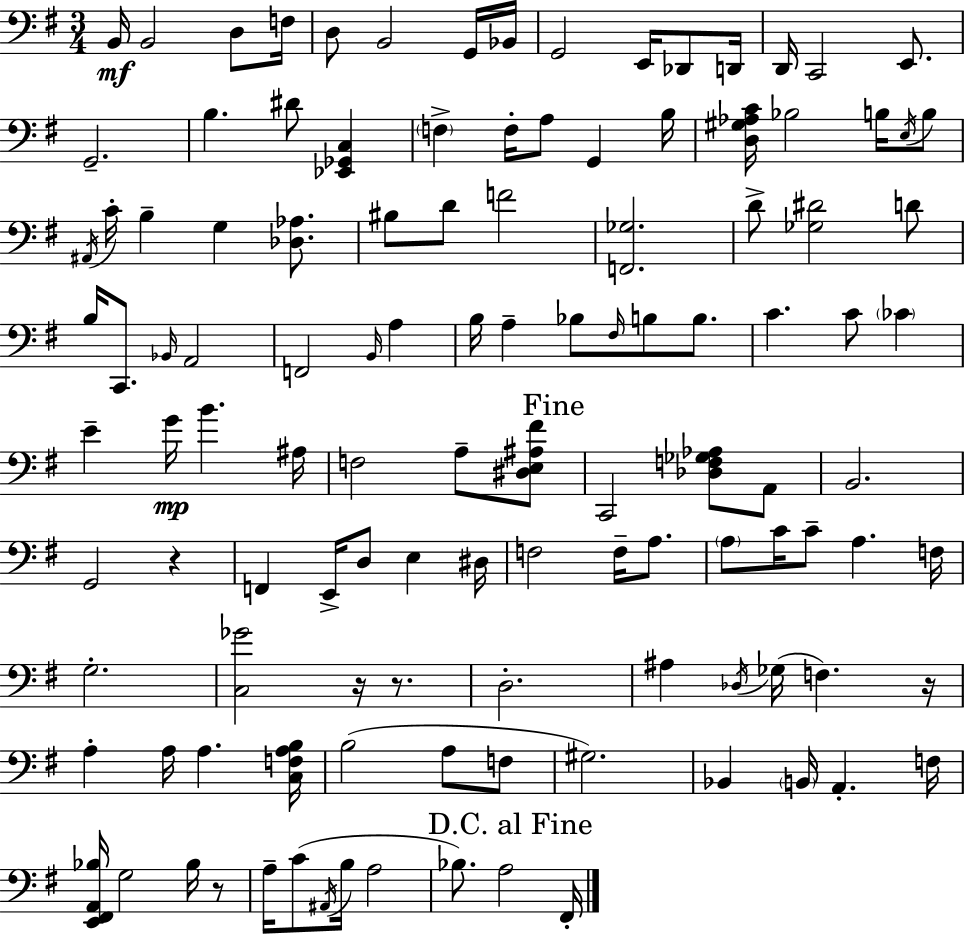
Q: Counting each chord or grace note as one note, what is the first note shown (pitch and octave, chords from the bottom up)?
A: B2